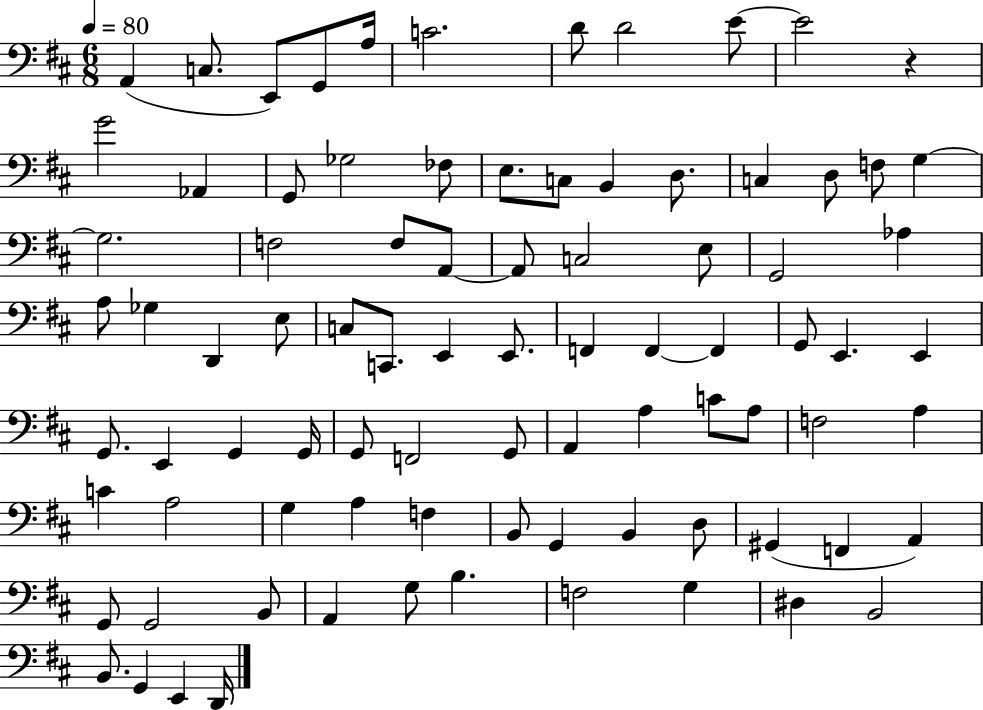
A2/q C3/e. E2/e G2/e A3/s C4/h. D4/e D4/h E4/e E4/h R/q G4/h Ab2/q G2/e Gb3/h Fb3/e E3/e. C3/e B2/q D3/e. C3/q D3/e F3/e G3/q G3/h. F3/h F3/e A2/e A2/e C3/h E3/e G2/h Ab3/q A3/e Gb3/q D2/q E3/e C3/e C2/e. E2/q E2/e. F2/q F2/q F2/q G2/e E2/q. E2/q G2/e. E2/q G2/q G2/s G2/e F2/h G2/e A2/q A3/q C4/e A3/e F3/h A3/q C4/q A3/h G3/q A3/q F3/q B2/e G2/q B2/q D3/e G#2/q F2/q A2/q G2/e G2/h B2/e A2/q G3/e B3/q. F3/h G3/q D#3/q B2/h B2/e. G2/q E2/q D2/s